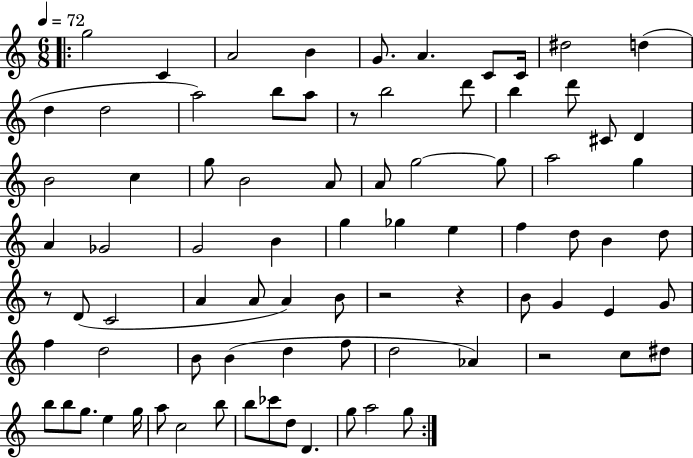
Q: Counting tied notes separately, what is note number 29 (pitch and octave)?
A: G5